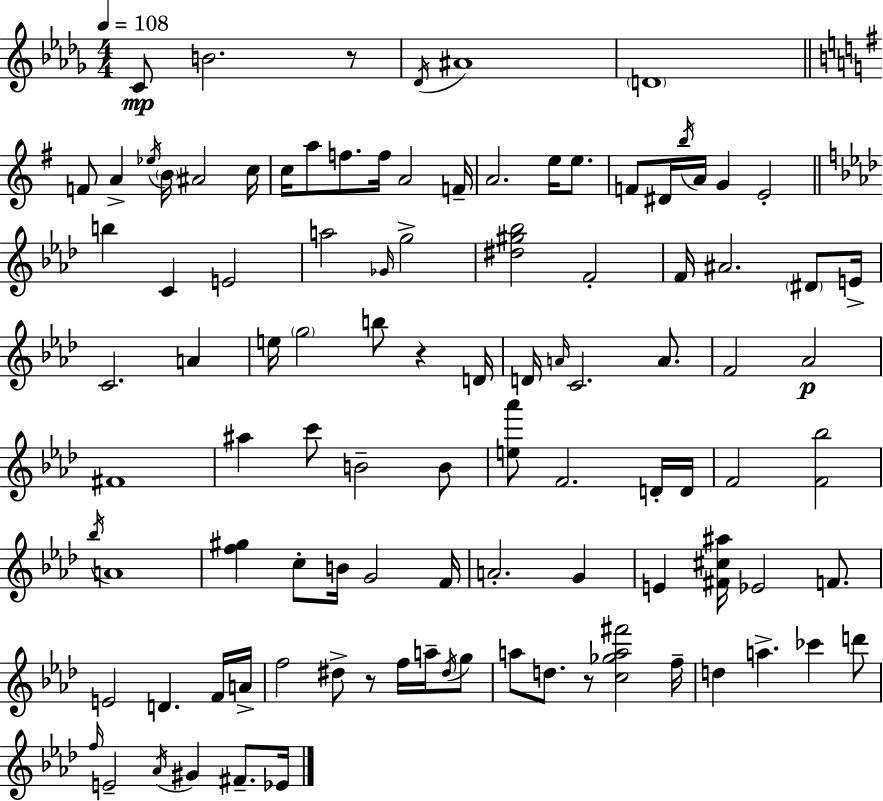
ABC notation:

X:1
T:
M:4/4
L:1/8
Q:1/4=108
K:Bbm
!mp!C =B6 z | {/D/2} ^A8 | =D8 ||
K:Em
=F !accent!A2 {/_e/2} B/2 ^A4 c/2 | c/2 a =f3/2 =f/2 A4 !tenuto!=F/2 | A6 e/2 e3/2 | =F ^D/2 {/b/2} A/2 G2 .E4 ||
K:Ab
=b2 C2 =E4 | =a4 {_G/2} !accent!=g4 | [^d^gb]4 .F4 | F/2 ^A6 ^D !accent!=E/2 |
C6 =A2 | =e/2 g4 =b z2 =D/2 | =D/2 {=A/2} C6 =A3/2 | F4 !p!A4 |
^F8 | ^a2 c' !tenuto!=B4 =B | [=ea'] F6 .=D/2 =D/2 | F4 [Fb]4 |
{/b/2} =A8 | [f^g]2 .c =B/2 =G4 F/2 | .=A6 G2 | =E2 [^F^c^a]/2 _E4 =F3/2 |
=E4 =D3 F/2 !accent!=A/2 | f4 !accent!^d z f/2 !tenuto!=a/2 {/^d/2} g | =a =d3/2 z [c_g=a^f']4 !tenuto!=f/2 | =d2 !accent!=a3 _c'2 =d' |
{f/2} !tenuto!=E4 {/A/2} ^G2 !tenuto!^F3/2 _E/2 |]